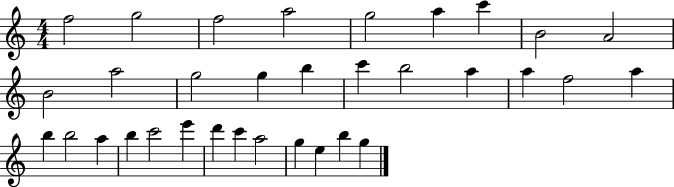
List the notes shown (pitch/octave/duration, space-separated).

F5/h G5/h F5/h A5/h G5/h A5/q C6/q B4/h A4/h B4/h A5/h G5/h G5/q B5/q C6/q B5/h A5/q A5/q F5/h A5/q B5/q B5/h A5/q B5/q C6/h E6/q D6/q C6/q A5/h G5/q E5/q B5/q G5/q